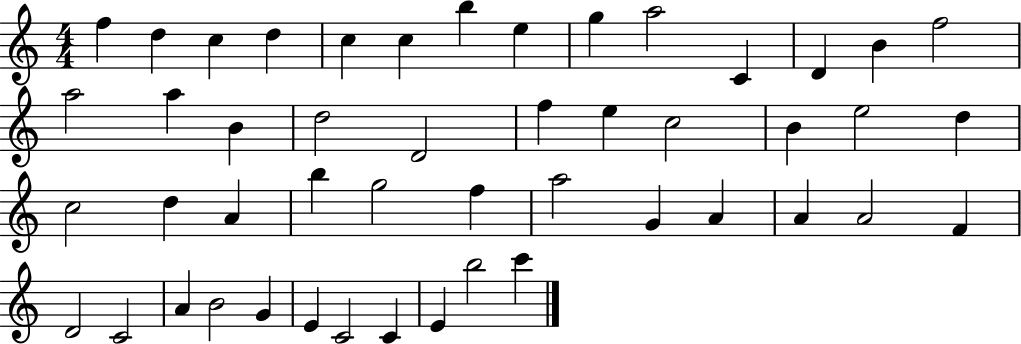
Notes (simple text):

F5/q D5/q C5/q D5/q C5/q C5/q B5/q E5/q G5/q A5/h C4/q D4/q B4/q F5/h A5/h A5/q B4/q D5/h D4/h F5/q E5/q C5/h B4/q E5/h D5/q C5/h D5/q A4/q B5/q G5/h F5/q A5/h G4/q A4/q A4/q A4/h F4/q D4/h C4/h A4/q B4/h G4/q E4/q C4/h C4/q E4/q B5/h C6/q